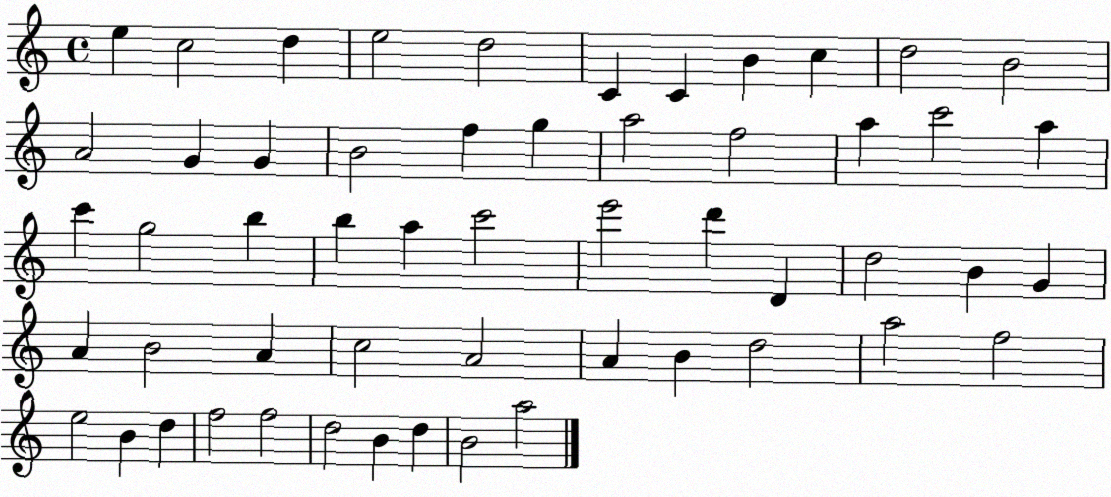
X:1
T:
M:C
L:1/8
K:C
e2 c4 d2 | e4 d4 | C2 C2 B2 c2 | d4 B4 |
A4 G2 G2 | B4 f2 g2 | a4 f4 | a2 c'4 a2 |
c'2 g4 b2 | b2 a2 c'4 | e'4 d'2 D2 | d4 B2 G2 |
A2 B4 A2 | c4 A4 | A2 B2 d4 | a4 f4 |
e4 B2 d2 | f4 f4 | d4 B2 d2 | B4 a4 |]